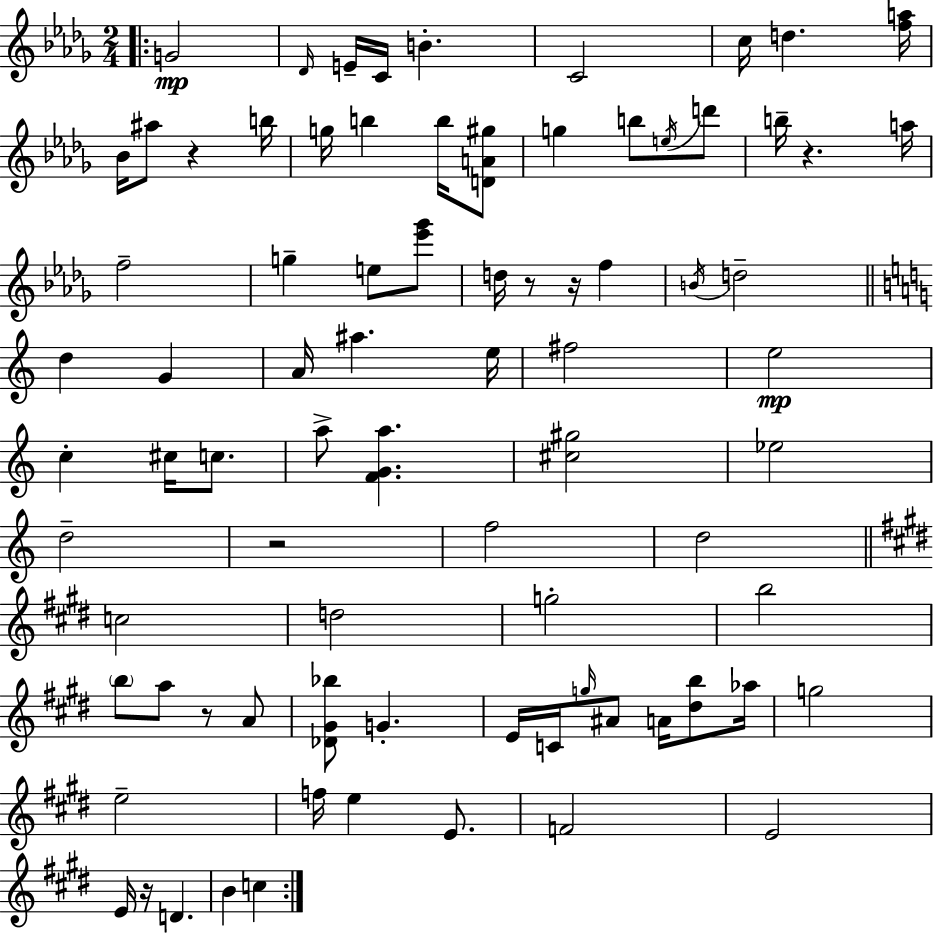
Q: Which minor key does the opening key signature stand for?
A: Bb minor